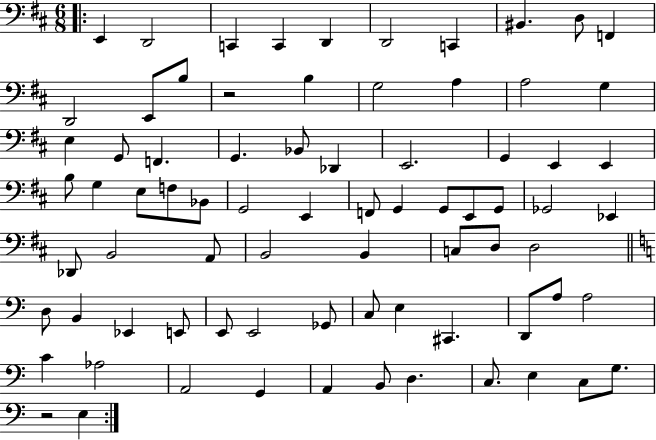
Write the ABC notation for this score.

X:1
T:
M:6/8
L:1/8
K:D clef=bass
|: E,,2 D,,4 | =C,,2 =C,,2 D,,2 | D,,4 =C,,2 | ^B,,3 D, =F,,2 |
D,,4 E,, B, | z4 B,2 | G,4 A,2 | A,4 G,2 |
E,2 G,, =F,,3 | G,,3 _B,, _D,,2 | E,,6 | G,,2 E,,2 E,,2 |
B, G,2 E, =F, _B,, | G,,4 E,,2 | =F,, G,,2 G,, E,, G,, | _G,,4 _E,,2 |
_D,, B,,4 A,, | B,,4 B,,2 | =C, D, D,4 ||
K:C clef=bass
D, B,,2 _E,,2 =E,, | E,, E,,4 _G,, | C, E,2 ^C,,3 | D,, A, A,4 |
C2 _A,4 | A,,4 G,,2 | A,,2 B,, D,3 | C,3/2 E,2 C, G,3/2 |
z4 E,2 :|